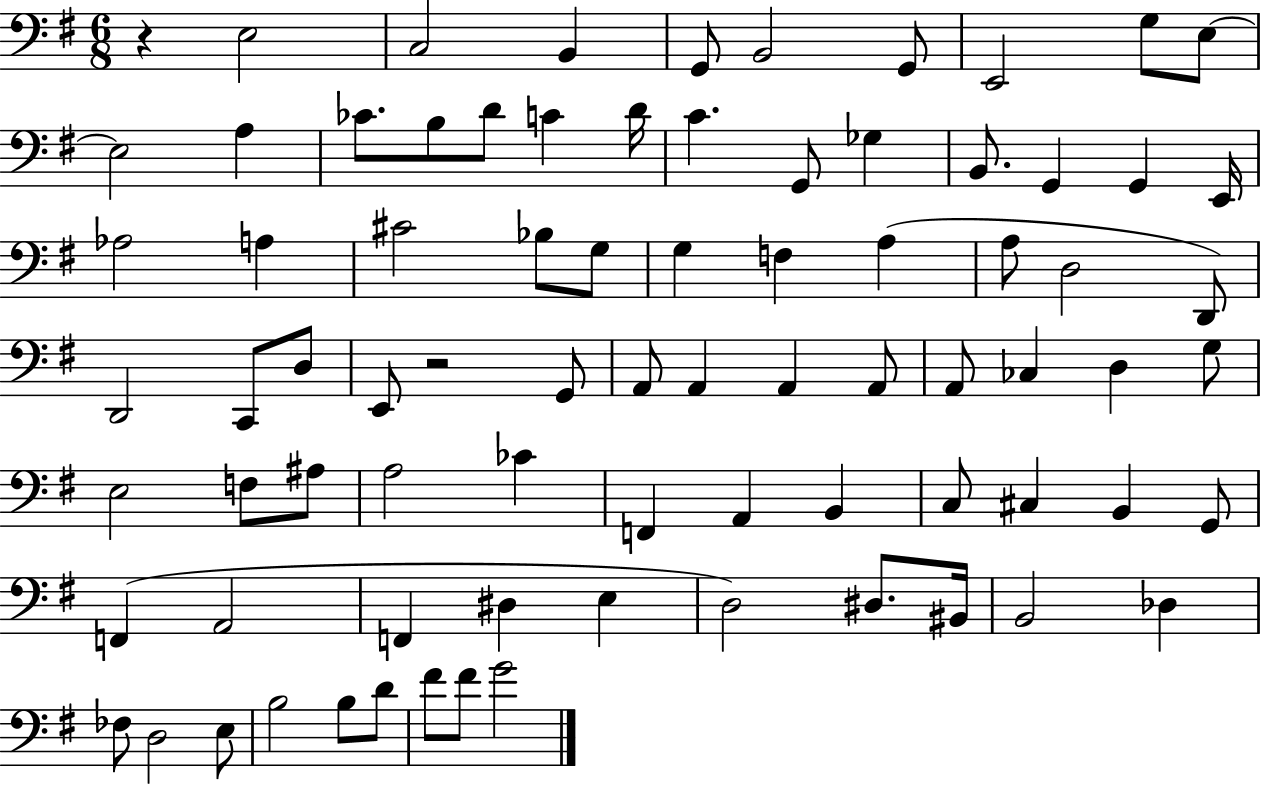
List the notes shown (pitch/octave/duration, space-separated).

R/q E3/h C3/h B2/q G2/e B2/h G2/e E2/h G3/e E3/e E3/h A3/q Cb4/e. B3/e D4/e C4/q D4/s C4/q. G2/e Gb3/q B2/e. G2/q G2/q E2/s Ab3/h A3/q C#4/h Bb3/e G3/e G3/q F3/q A3/q A3/e D3/h D2/e D2/h C2/e D3/e E2/e R/h G2/e A2/e A2/q A2/q A2/e A2/e Cb3/q D3/q G3/e E3/h F3/e A#3/e A3/h Cb4/q F2/q A2/q B2/q C3/e C#3/q B2/q G2/e F2/q A2/h F2/q D#3/q E3/q D3/h D#3/e. B#2/s B2/h Db3/q Fb3/e D3/h E3/e B3/h B3/e D4/e F#4/e F#4/e G4/h